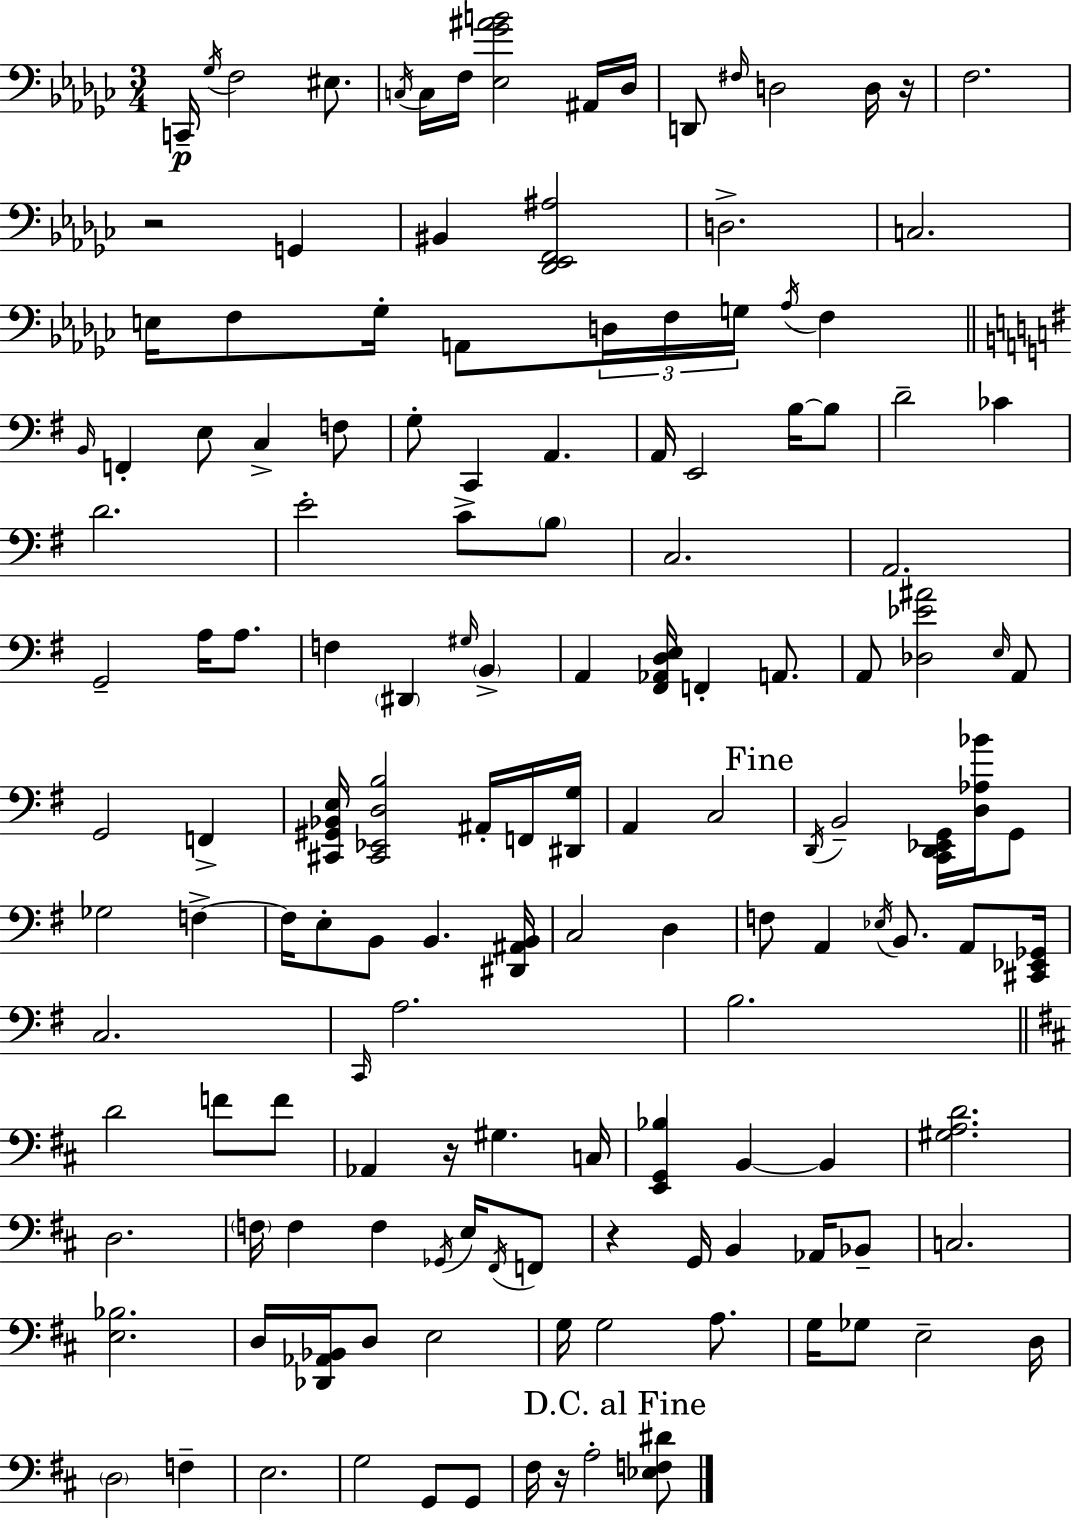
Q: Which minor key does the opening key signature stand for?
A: Eb minor